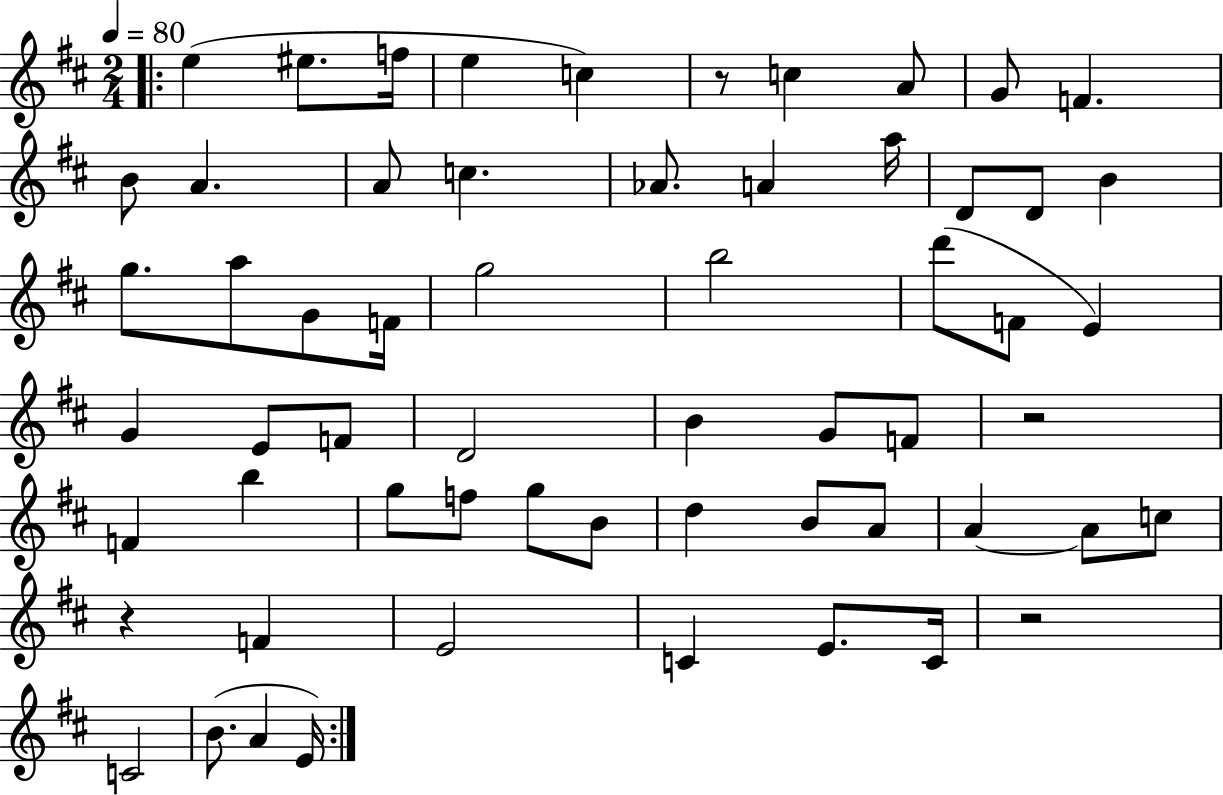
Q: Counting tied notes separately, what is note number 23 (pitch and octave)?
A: F4